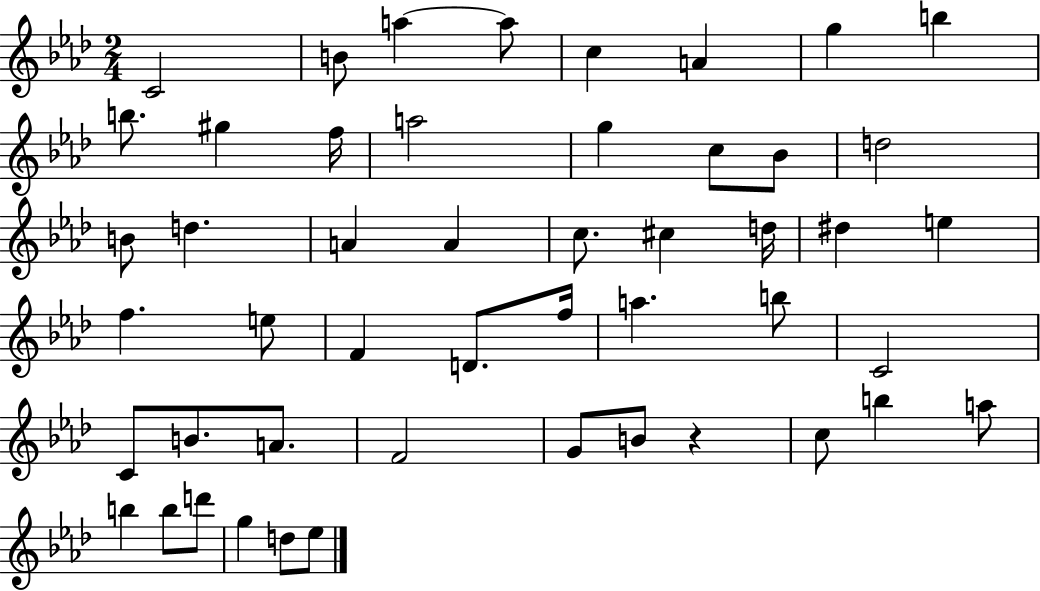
X:1
T:
M:2/4
L:1/8
K:Ab
C4 | =B =a2- =a | c2 =A2 | g2 =b2 |
=b3/2 ^g2 f/2 | =a4 | g2 c B | =d4 |
=B =d3 | =A2 =A2 | c3/2 ^c2 =d/2 | ^d2 =e2 |
f3 =e | F2 =D3/2 f/2 | =a3 =b | C4 |
C =B3/2 =A3/2 | F4 | G =B z2 | c =b2 =a |
=b2 =b =d' | g2 =d e |]